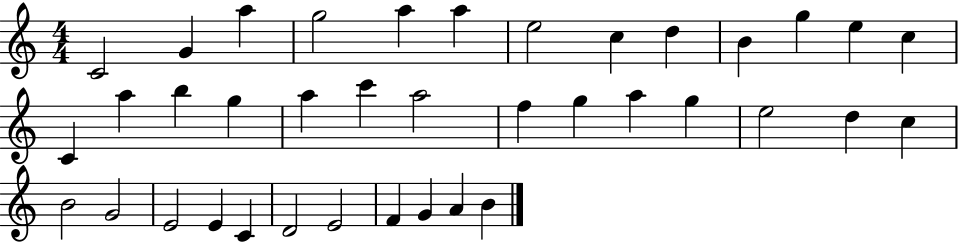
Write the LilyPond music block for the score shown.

{
  \clef treble
  \numericTimeSignature
  \time 4/4
  \key c \major
  c'2 g'4 a''4 | g''2 a''4 a''4 | e''2 c''4 d''4 | b'4 g''4 e''4 c''4 | \break c'4 a''4 b''4 g''4 | a''4 c'''4 a''2 | f''4 g''4 a''4 g''4 | e''2 d''4 c''4 | \break b'2 g'2 | e'2 e'4 c'4 | d'2 e'2 | f'4 g'4 a'4 b'4 | \break \bar "|."
}